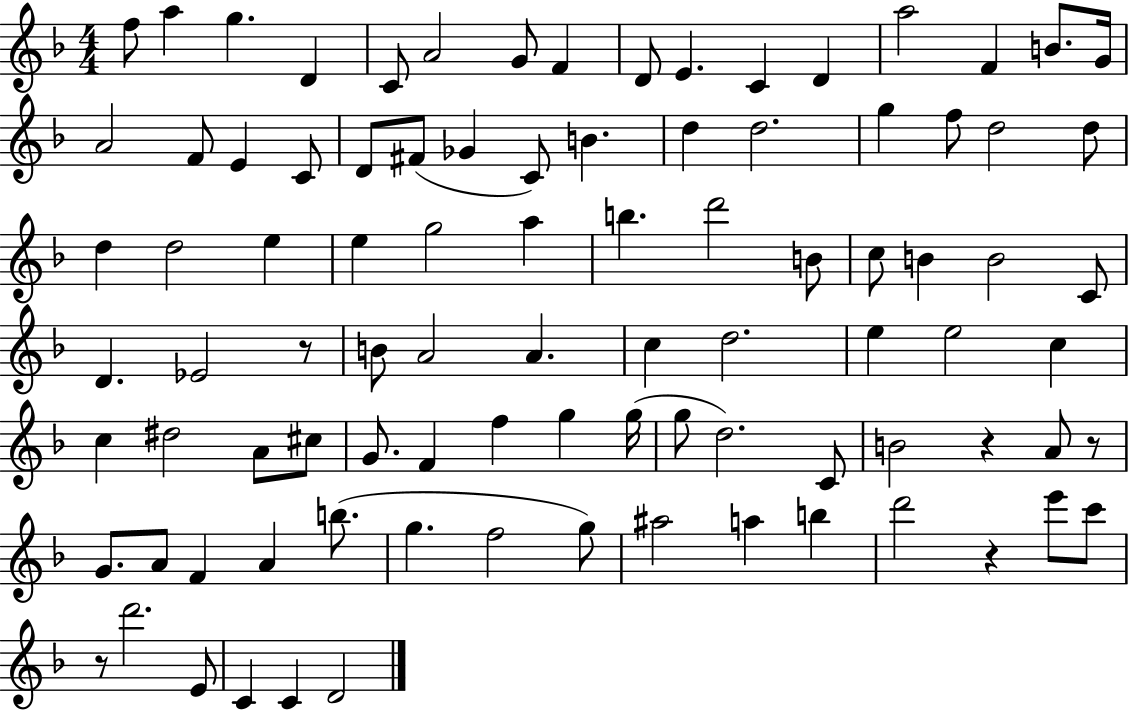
X:1
T:
M:4/4
L:1/8
K:F
f a2 g3 D2 | C A4 G F2 | D E3 C2 D2 | a4 F2 =B3/2 G/2 |
A4 F E2 C | D (^F _G2 C) =B3 | d2 d6 | g2 f d4 d |
d2 d4 e2 | e2 g4 a2 | =b3 d'4 =B | c =B2 =B4 C |
D3 _E4 z | =B A4 A3 | c2 d6 | e2 e4 c2 |
c2 ^d4 A ^c | G3/2 F2 f2 g2 (g/2 | g d6) C | =B4 z2 A z |
G3/2 A F2 A2 (=b3/2 | g3 f4 g) | ^a4 =a2 =b2 | d'4 z2 e' c' |
z d'6 E | C2 C2 D4 |]